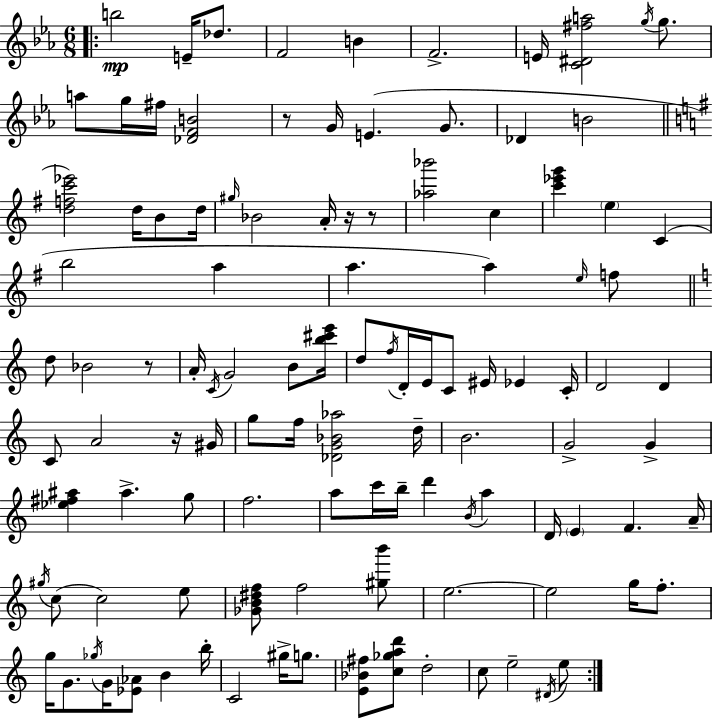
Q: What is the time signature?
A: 6/8